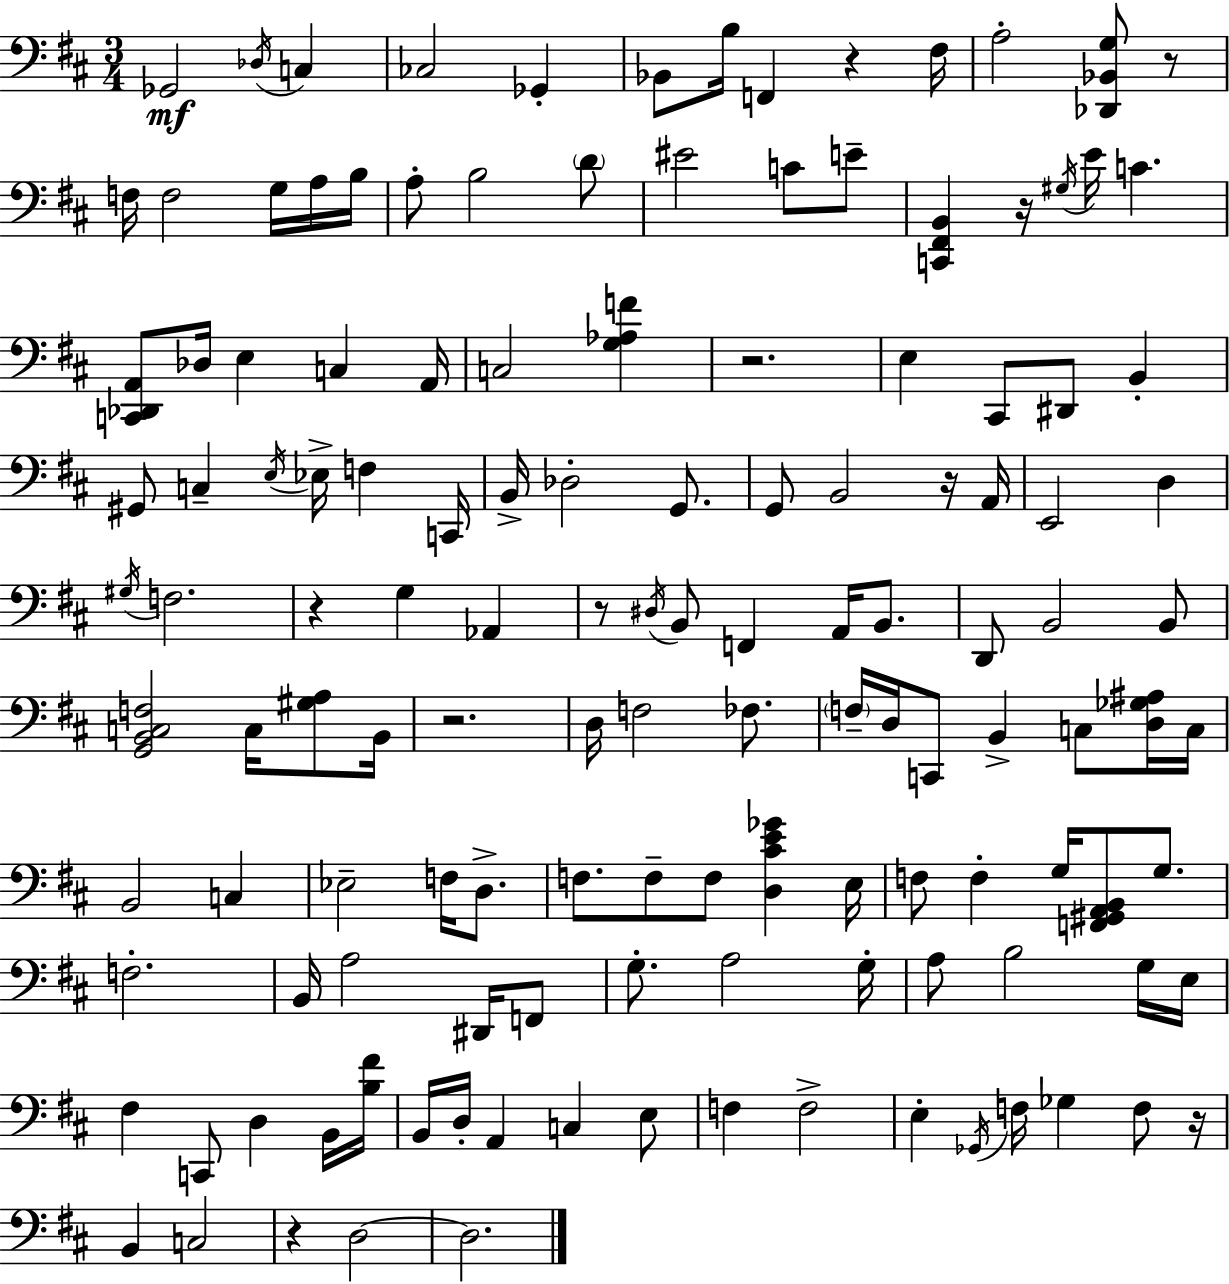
{
  \clef bass
  \numericTimeSignature
  \time 3/4
  \key d \major
  ges,2\mf \acciaccatura { des16 } c4 | ces2 ges,4-. | bes,8 b16 f,4 r4 fis16 | a2-. <des, bes, g>8 r8 | \break f16 f2 g16 a16 b16 | a8-. b2 \parenthesize d'8 | eis'2 c'8 e'8-- | <c, fis, b,>4 r16 \acciaccatura { gis16 } e'16 c'4. | \break <c, des, a,>8 des16 e4 c4 a,16 | c2 <g aes f'>4 | r2. | e4 cis,8 dis,8 b,4-. | \break gis,8 c4-- \acciaccatura { e16 } ees16-> f4 c,16 | b,16-> des2-. g,8. | g,8 b,2 r16 a,16 | e,2 d4 | \break \acciaccatura { gis16 } f2. | r4 g4 aes,4 | r8 \acciaccatura { dis16 } b,8 f,4 a,16 b,8. | d,8 b,2 b,8 | \break <g, b, c f>2 c16 <gis a>8 b,16 | r2. | d16 f2 fes8. | \parenthesize f16-- d16 c,8 b,4-> c8 <d ges ais>16 c16 | \break b,2 c4 | ees2-- f16 d8.-> | f8. f8-- f8 <d cis' e' ges'>4 e16 | f8 f4-. g16 <f, gis, a, b,>8 g8. | \break f2.-. | b,16 a2 dis,16 f,8 | g8.-. a2 g16-. | a8 b2 g16 e16 | \break fis4 c,8 d4 b,16 <b fis'>16 | b,16 d16-. a,4 c4 e8 | f4 f2-> | e4-. \acciaccatura { ges,16 } f16 ges4 f8 r16 | \break b,4 c2 | r4 d2~ | d2. | \bar "|."
}